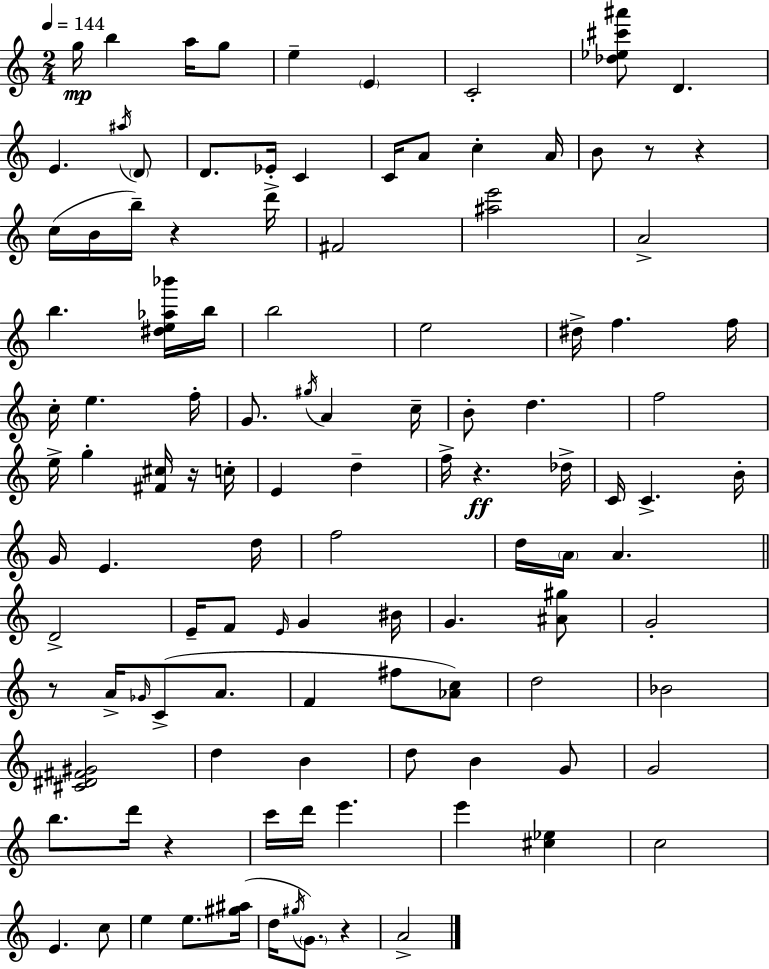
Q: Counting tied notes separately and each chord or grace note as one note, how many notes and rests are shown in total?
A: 113